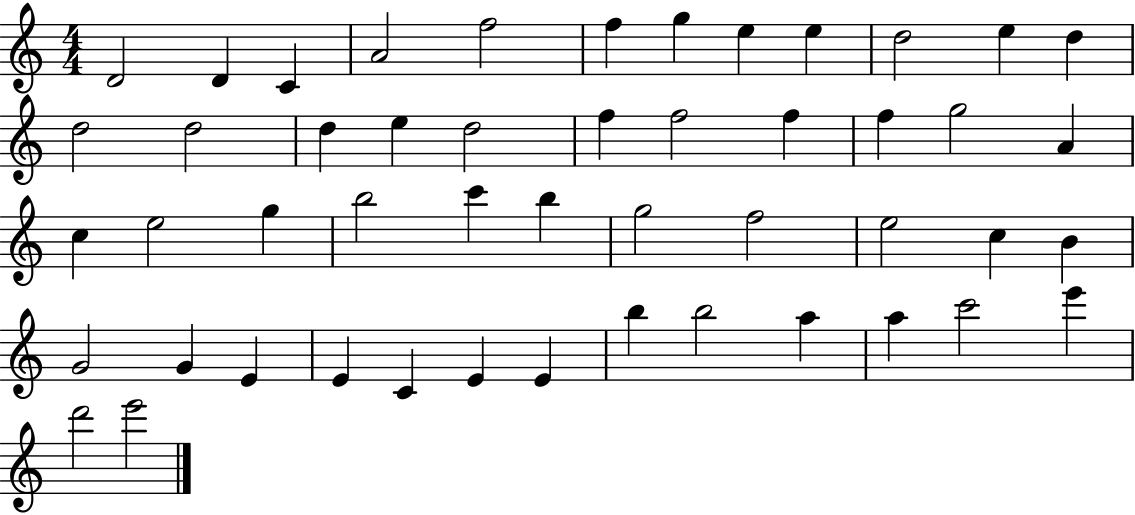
{
  \clef treble
  \numericTimeSignature
  \time 4/4
  \key c \major
  d'2 d'4 c'4 | a'2 f''2 | f''4 g''4 e''4 e''4 | d''2 e''4 d''4 | \break d''2 d''2 | d''4 e''4 d''2 | f''4 f''2 f''4 | f''4 g''2 a'4 | \break c''4 e''2 g''4 | b''2 c'''4 b''4 | g''2 f''2 | e''2 c''4 b'4 | \break g'2 g'4 e'4 | e'4 c'4 e'4 e'4 | b''4 b''2 a''4 | a''4 c'''2 e'''4 | \break d'''2 e'''2 | \bar "|."
}